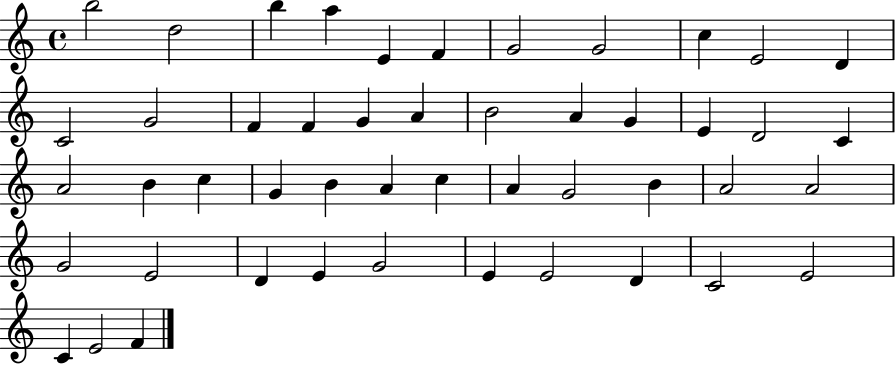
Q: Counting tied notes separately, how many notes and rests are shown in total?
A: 48